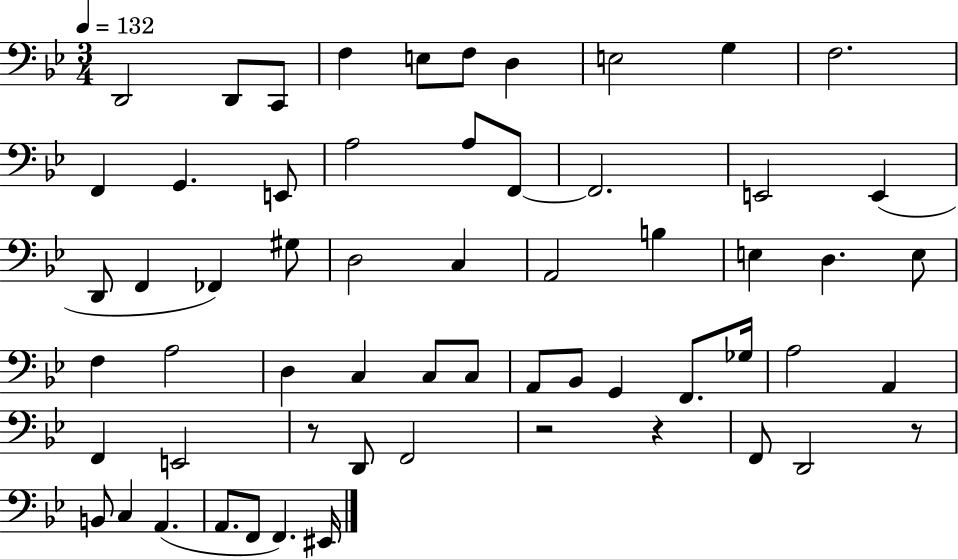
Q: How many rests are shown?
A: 4